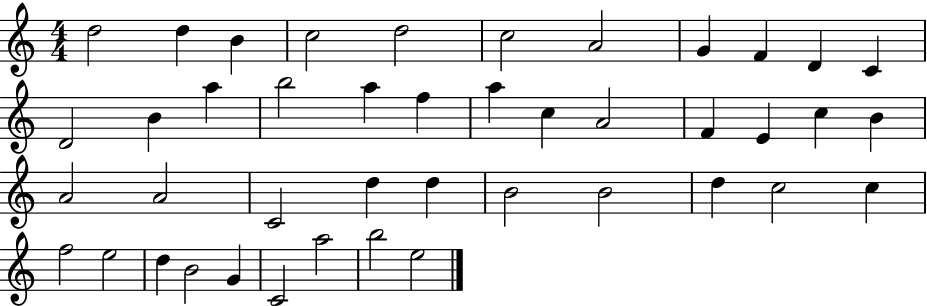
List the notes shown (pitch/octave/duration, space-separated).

D5/h D5/q B4/q C5/h D5/h C5/h A4/h G4/q F4/q D4/q C4/q D4/h B4/q A5/q B5/h A5/q F5/q A5/q C5/q A4/h F4/q E4/q C5/q B4/q A4/h A4/h C4/h D5/q D5/q B4/h B4/h D5/q C5/h C5/q F5/h E5/h D5/q B4/h G4/q C4/h A5/h B5/h E5/h